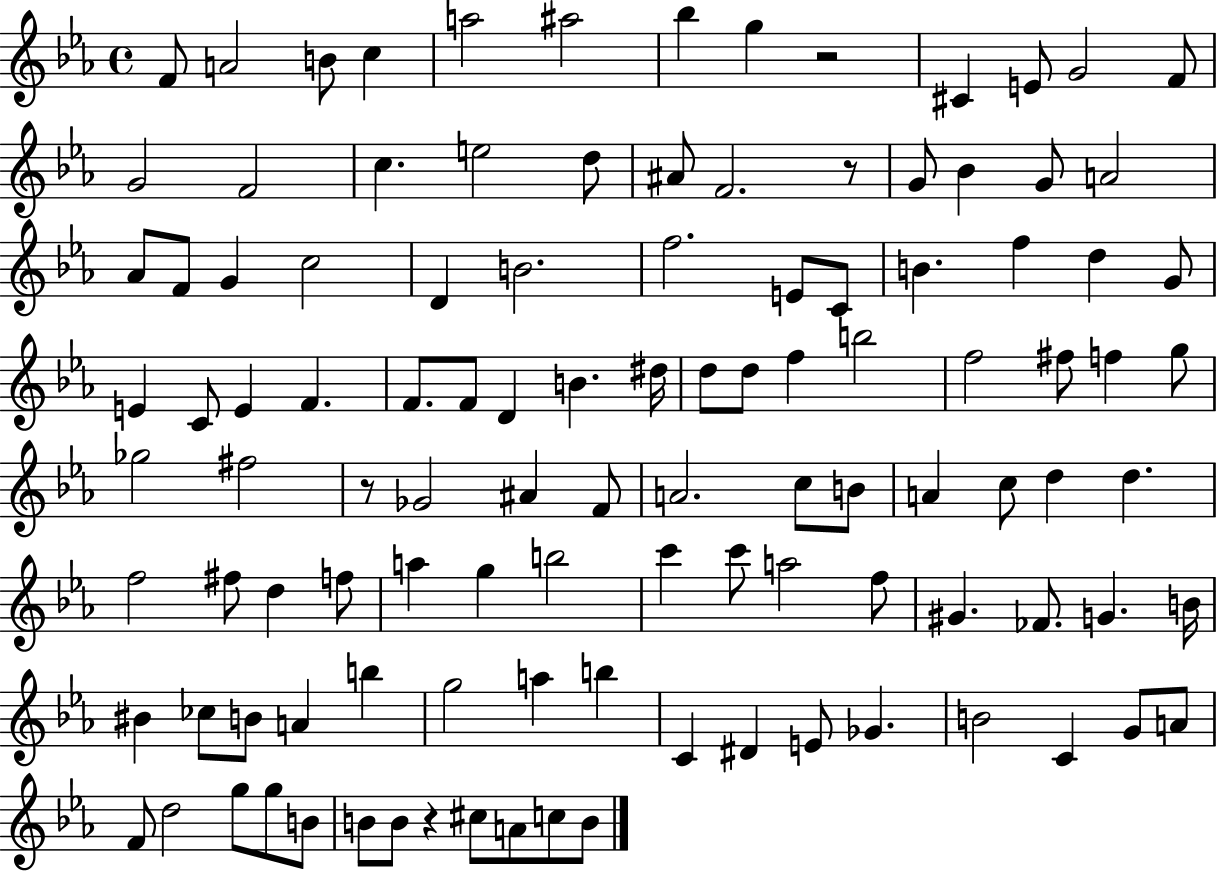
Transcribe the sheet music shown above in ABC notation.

X:1
T:
M:C
L:1/8
K:Eb
F =A4 =B c2 | =a4 ^a4 | b2 g2 z4 | ^C2 =E G4 F |
G4 F4 | c3 =e4 d | ^A F6 z | G B2 G =A4 |
A F G2 c4 | D2 =B6 | f6 =E C | =B3 f2 d2 G |
=E2 C =E2 F3 | F3/2 F D2 =B3 ^d/2 | d d f2 =b4 | f4 ^f =f2 g |
_g4 ^f4 | z _G4 ^A2 F | =A6 c =B | =A2 c d2 d3 |
f4 ^f d2 =f | =a2 g2 =b4 | c'2 c' =a4 f | ^G3 _F3/2 =G3 =B/2 |
^B2 _c =B =A2 =b2 | g4 =a2 =b2 | C2 ^D2 =E _G3 | =B4 C2 G =A |
F d4 g g =B | =B =B z2 ^c =A =c =B |]